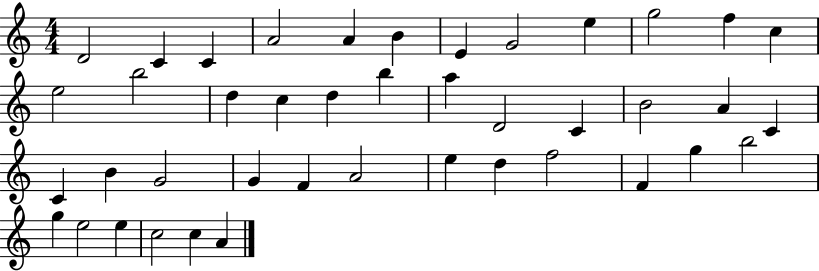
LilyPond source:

{
  \clef treble
  \numericTimeSignature
  \time 4/4
  \key c \major
  d'2 c'4 c'4 | a'2 a'4 b'4 | e'4 g'2 e''4 | g''2 f''4 c''4 | \break e''2 b''2 | d''4 c''4 d''4 b''4 | a''4 d'2 c'4 | b'2 a'4 c'4 | \break c'4 b'4 g'2 | g'4 f'4 a'2 | e''4 d''4 f''2 | f'4 g''4 b''2 | \break g''4 e''2 e''4 | c''2 c''4 a'4 | \bar "|."
}